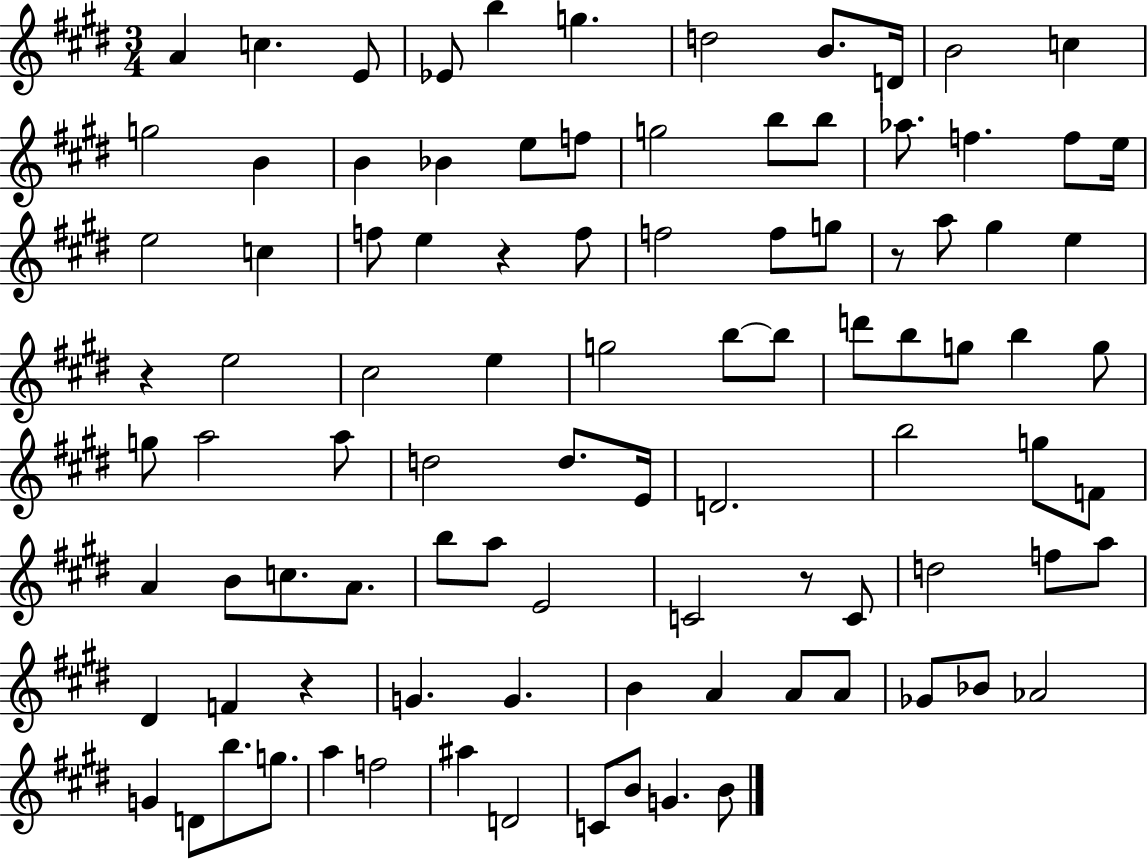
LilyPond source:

{
  \clef treble
  \numericTimeSignature
  \time 3/4
  \key e \major
  a'4 c''4. e'8 | ees'8 b''4 g''4. | d''2 b'8. d'16 | b'2 c''4 | \break g''2 b'4 | b'4 bes'4 e''8 f''8 | g''2 b''8 b''8 | aes''8. f''4. f''8 e''16 | \break e''2 c''4 | f''8 e''4 r4 f''8 | f''2 f''8 g''8 | r8 a''8 gis''4 e''4 | \break r4 e''2 | cis''2 e''4 | g''2 b''8~ b''8 | d'''8 b''8 g''8 b''4 g''8 | \break g''8 a''2 a''8 | d''2 d''8. e'16 | d'2. | b''2 g''8 f'8 | \break a'4 b'8 c''8. a'8. | b''8 a''8 e'2 | c'2 r8 c'8 | d''2 f''8 a''8 | \break dis'4 f'4 r4 | g'4. g'4. | b'4 a'4 a'8 a'8 | ges'8 bes'8 aes'2 | \break g'4 d'8 b''8. g''8. | a''4 f''2 | ais''4 d'2 | c'8 b'8 g'4. b'8 | \break \bar "|."
}